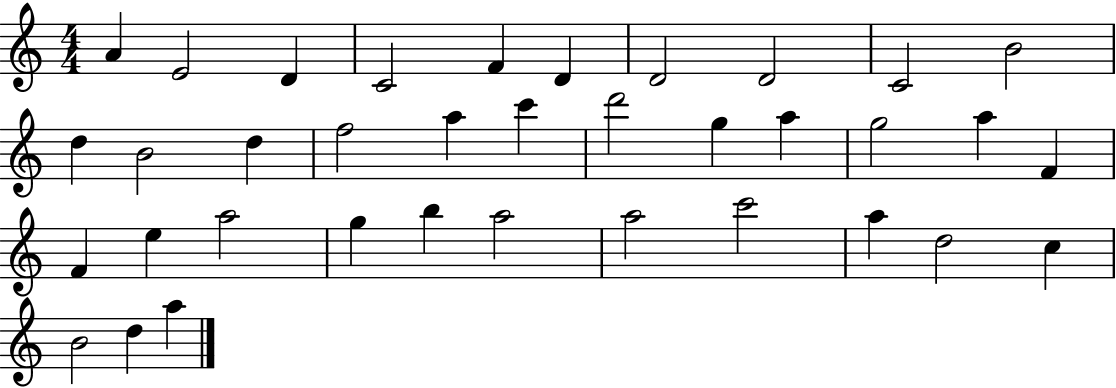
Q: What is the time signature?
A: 4/4